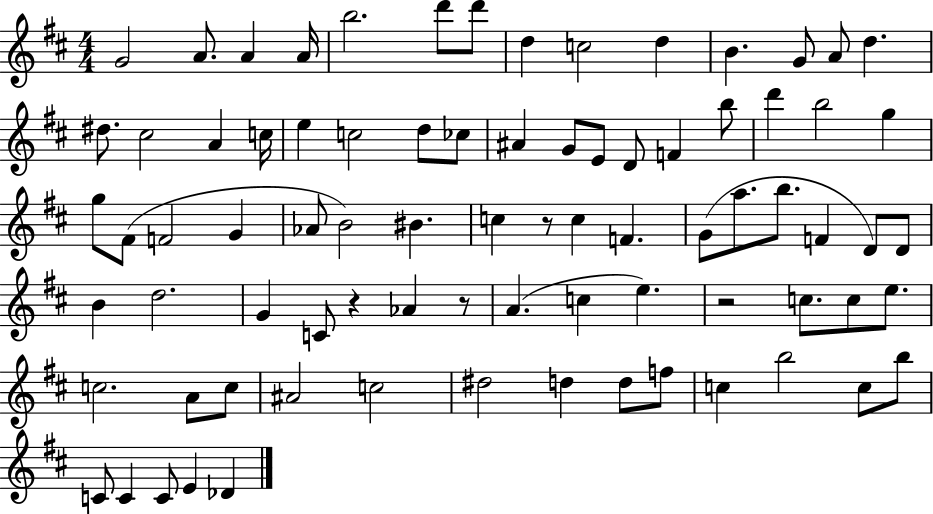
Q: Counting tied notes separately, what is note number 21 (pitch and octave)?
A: D5